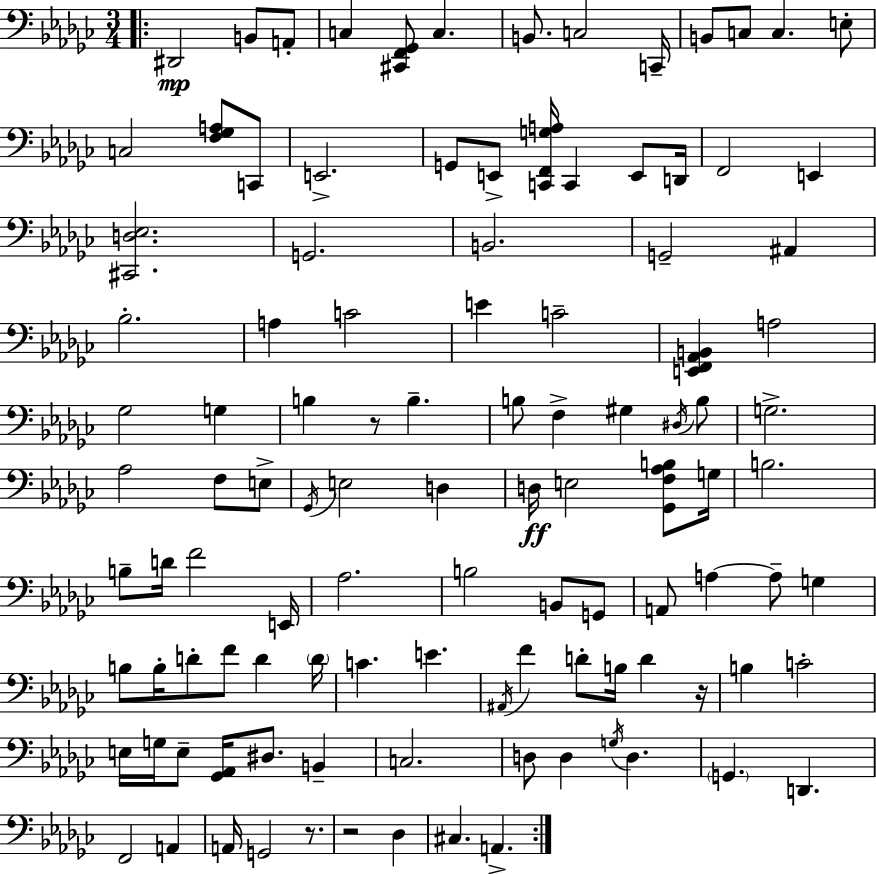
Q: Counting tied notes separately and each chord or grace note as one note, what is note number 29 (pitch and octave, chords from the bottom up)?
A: G2